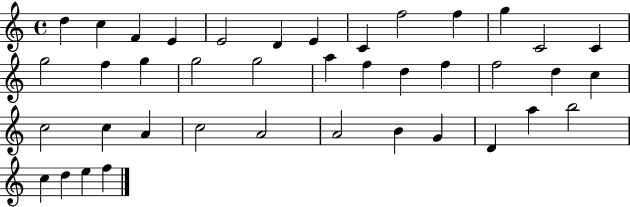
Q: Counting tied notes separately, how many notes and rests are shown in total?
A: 40